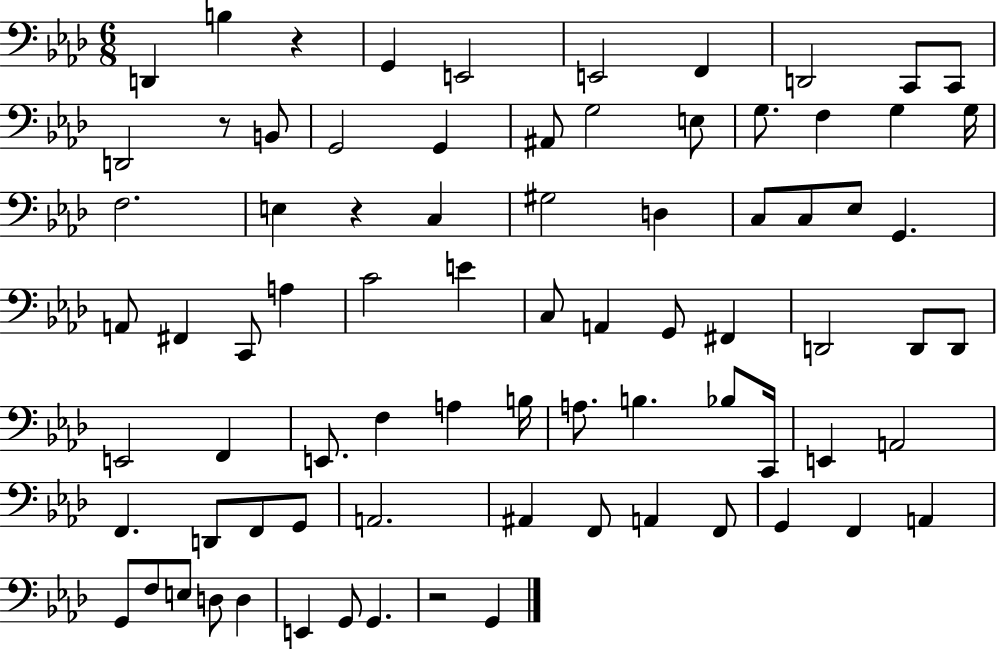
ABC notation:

X:1
T:
M:6/8
L:1/8
K:Ab clef=bass
=D,,2 =B,2 z2 | G,,2 =E,,4 | =E,,4 F,,2 | =D,,4 C,, C,, |
=D,,4 z =B,, | G,,4 G,,2 | ^A,, G,4 =E, | G,3/2 F,2 G,2 G,/2 |
F,6 | =E,2 z2 C,2 | ^G,4 =D,2 | C, C, E, G,,3 |
=A,, ^F,,2 C,, =A,2 | C4 =E2 | C, =A,,2 G,, ^F,,2 | =D,,4 =D,, =D,, |
=E,,4 F,,2 | =E,,3/2 F,2 =A,2 =B,/2 | =A,3/2 =B,3 _B, C,,/2 | =E,,2 =A,,4 |
F,,3 =D,, F,, G,, | =A,,6 | ^A,,2 F,, =A,,2 F,, | G,,2 F,,2 =A,,2 |
G,, F, =E, =D, =D,2 | =E,,2 G,, G,,3 | z4 G,,2 |]